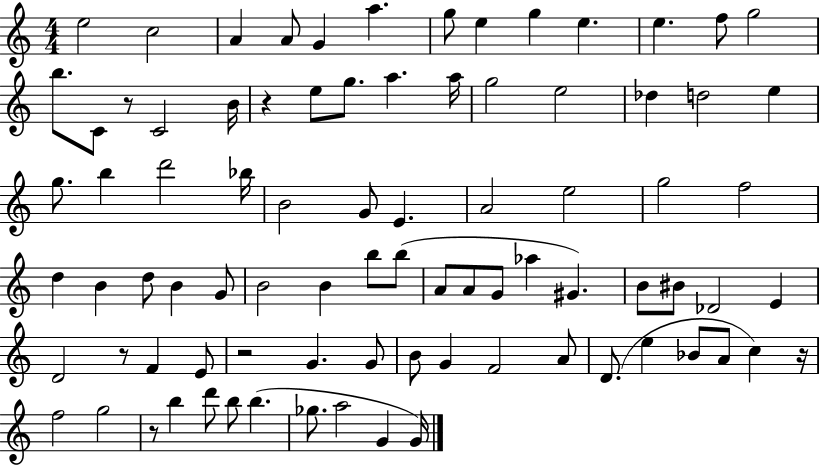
E5/h C5/h A4/q A4/e G4/q A5/q. G5/e E5/q G5/q E5/q. E5/q. F5/e G5/h B5/e. C4/e R/e C4/h B4/s R/q E5/e G5/e. A5/q. A5/s G5/h E5/h Db5/q D5/h E5/q G5/e. B5/q D6/h Bb5/s B4/h G4/e E4/q. A4/h E5/h G5/h F5/h D5/q B4/q D5/e B4/q G4/e B4/h B4/q B5/e B5/e A4/e A4/e G4/e Ab5/q G#4/q. B4/e B#4/e Db4/h E4/q D4/h R/e F4/q E4/e R/h G4/q. G4/e B4/e G4/q F4/h A4/e D4/e. E5/q Bb4/e A4/e C5/q R/s F5/h G5/h R/e B5/q D6/e B5/e B5/q. Gb5/e. A5/h G4/q G4/s